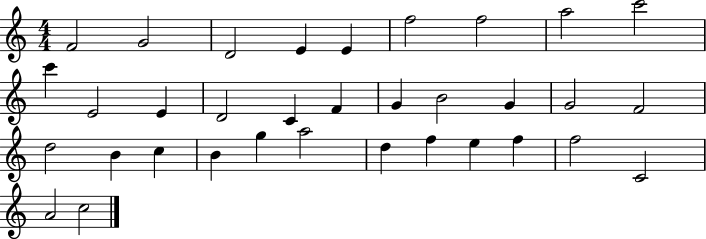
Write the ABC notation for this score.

X:1
T:
M:4/4
L:1/8
K:C
F4 G4 | D4 E2 E2 | f4 f4 | a4 c'4 |
c'2 E4 E2 | D4 C2 F2 | G2 B4 G2 | G4 F4 |
d4 B2 c2 | B2 g2 a4 | d2 f2 e2 f2 | f4 C4 |
A4 c4 |]